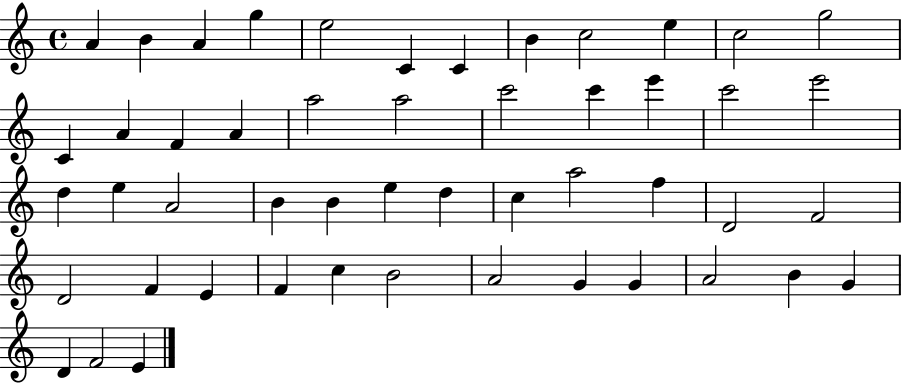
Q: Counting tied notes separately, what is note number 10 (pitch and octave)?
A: E5